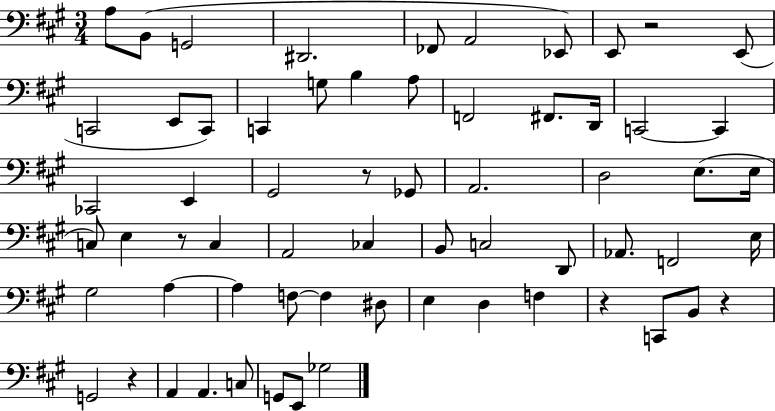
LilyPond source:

{
  \clef bass
  \numericTimeSignature
  \time 3/4
  \key a \major
  a8 b,8( g,2 | dis,2. | fes,8 a,2 ees,8) | e,8 r2 e,8( | \break c,2 e,8 c,8) | c,4 g8 b4 a8 | f,2 fis,8. d,16 | c,2~ c,4 | \break ces,2 e,4 | gis,2 r8 ges,8 | a,2. | d2 e8.( e16 | \break c8) e4 r8 c4 | a,2 ces4 | b,8 c2 d,8 | aes,8. f,2 e16 | \break gis2 a4~ | a4 f8~ f4 dis8 | e4 d4 f4 | r4 c,8 b,8 r4 | \break g,2 r4 | a,4 a,4. c8 | g,8 e,8 ges2 | \bar "|."
}